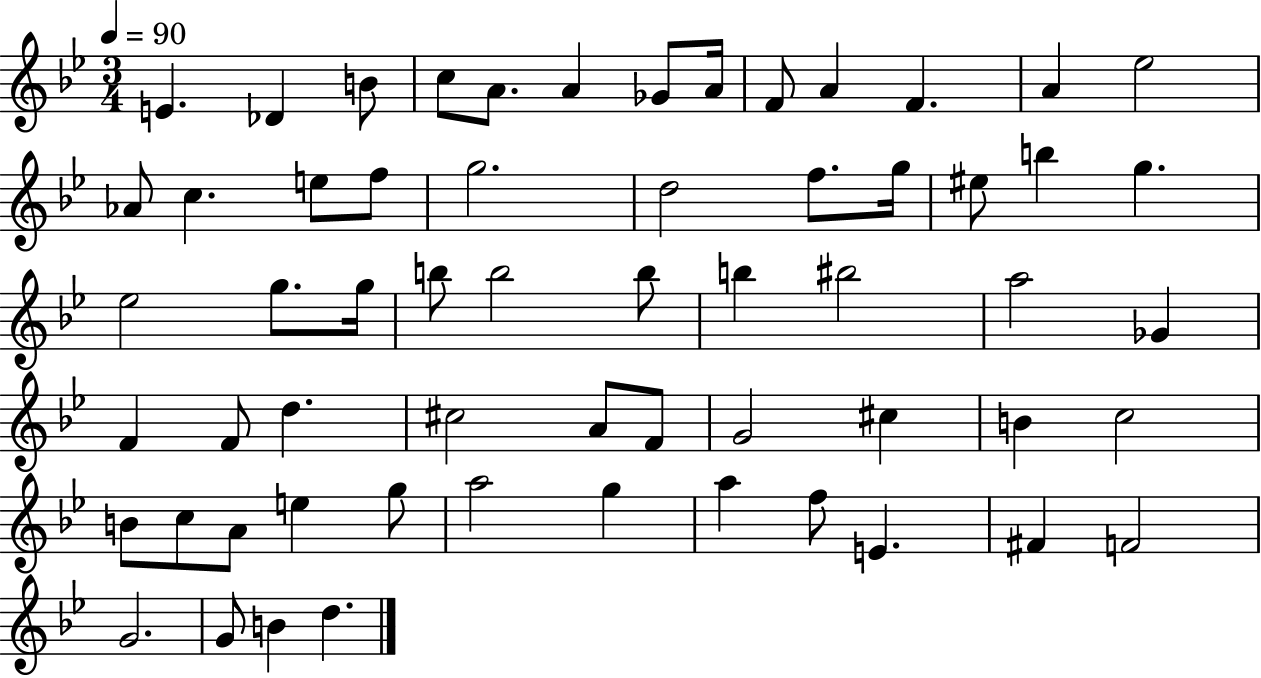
X:1
T:
M:3/4
L:1/8
Q:1/4=90
K:Bb
=E3 _D2 =B | c A3/2 A2 _G A/2 | F A2 F3 | A2 e4 |
_A c3 =e f | g6 | d4 f3/2 g/2 | ^e =b2 g3 |
e4 g3/2 g/2 | =b =b4 =b | =b2 ^b4 | a4 _G2 |
F2 F d3 | ^c4 A F | G4 ^c2 | =B2 c4 |
=B c A =e2 g | a4 g2 | a2 f =E3 | ^F2 =F4 |
G6 | G =B2 d3 |]